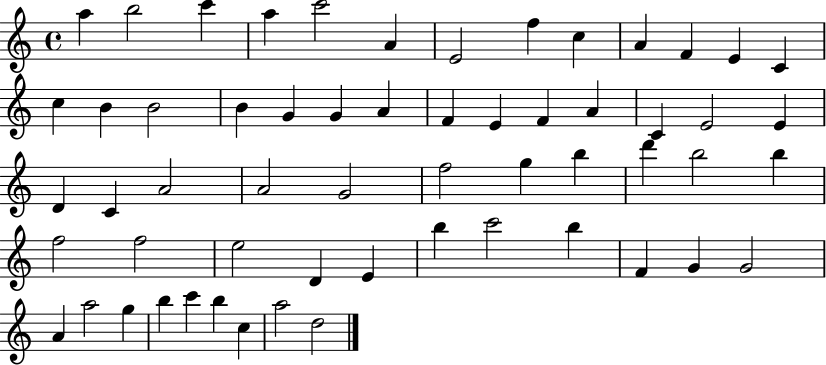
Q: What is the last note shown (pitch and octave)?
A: D5